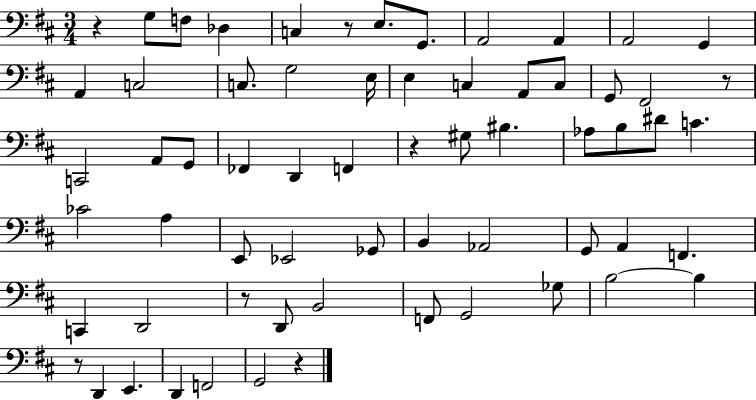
X:1
T:
M:3/4
L:1/8
K:D clef=bass
z2 G, =F, _D,2 | =C,2 z E,3/2 G,,3/2 | A,,4 A,,2 | A,,4 G,,2 |
A,,2 =C,4 | =C,3/2 G,4 E,/2 | E,2 =C,2 A,, =C, | G,, F,,4 z |
=C,,4 A,, G,, | _F,,2 D,,2 =F,,2 | z2 ^G, ^B,3 | _A, B, ^D =C3 |
_C4 A,2 | E,, _E,,4 _G,, | B,,2 _A,,4 | G,, A,,2 =F,,3 |
=C,,2 D,,4 | z D,, B,,4 | =F,, G,,4 _G, | B,4- B,2 |
z D,,2 E,,3 | D,,2 =F,,4 | G,,4 z2 |]